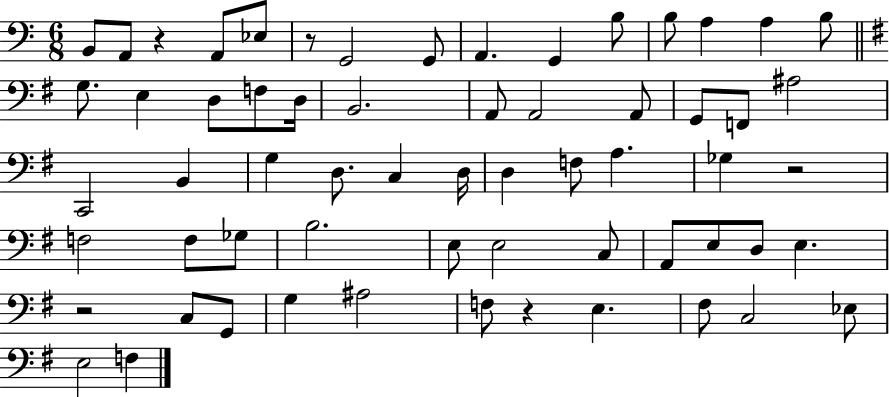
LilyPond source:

{
  \clef bass
  \numericTimeSignature
  \time 6/8
  \key c \major
  b,8 a,8 r4 a,8 ees8 | r8 g,2 g,8 | a,4. g,4 b8 | b8 a4 a4 b8 | \break \bar "||" \break \key e \minor g8. e4 d8 f8 d16 | b,2. | a,8 a,2 a,8 | g,8 f,8 ais2 | \break c,2 b,4 | g4 d8. c4 d16 | d4 f8 a4. | ges4 r2 | \break f2 f8 ges8 | b2. | e8 e2 c8 | a,8 e8 d8 e4. | \break r2 c8 g,8 | g4 ais2 | f8 r4 e4. | fis8 c2 ees8 | \break e2 f4 | \bar "|."
}